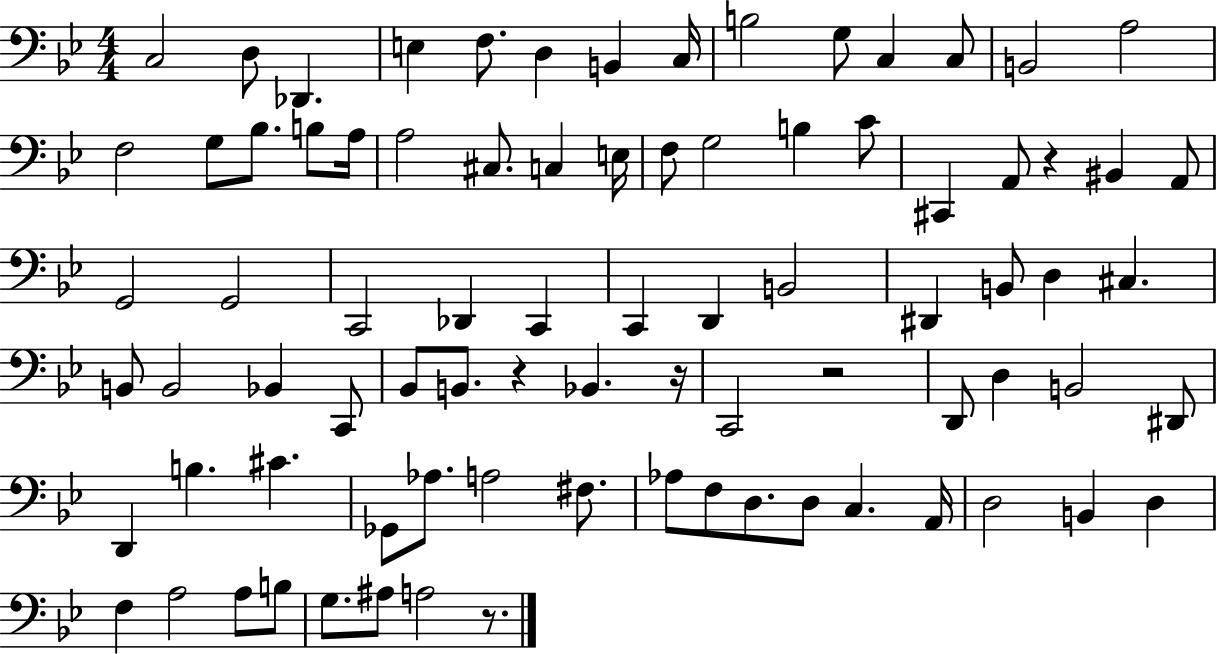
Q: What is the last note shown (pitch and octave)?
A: A3